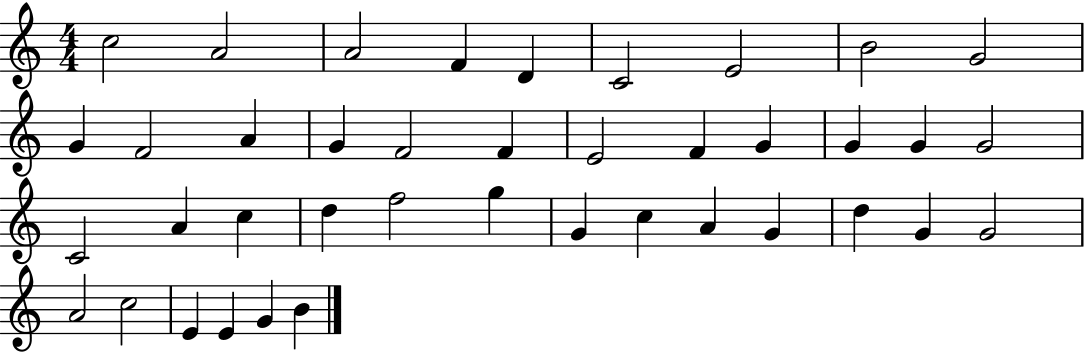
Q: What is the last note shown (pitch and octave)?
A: B4